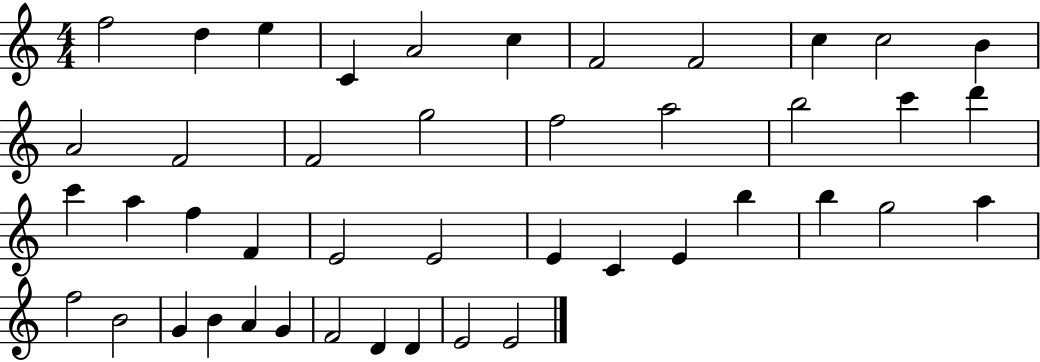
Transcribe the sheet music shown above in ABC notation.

X:1
T:
M:4/4
L:1/8
K:C
f4 d2 e2 | C2 A4 c2 | F4 F4 | c2 c4 B2 |
A4 F4 | F4 g4 | f4 a4 | b4 c'2 d'2 |
c'2 a2 f2 F2 | E4 E4 | E2 C2 E2 b2 | b2 g4 a2 |
f4 B4 | G2 B2 A2 G2 | F4 D2 D2 | E4 E4 |]